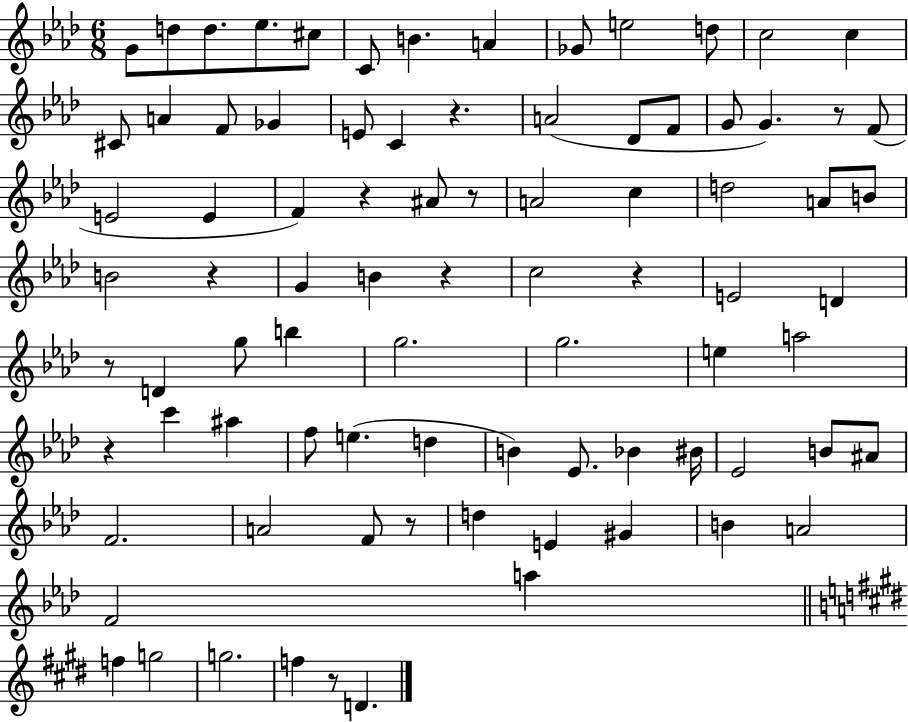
{
  \clef treble
  \numericTimeSignature
  \time 6/8
  \key aes \major
  g'8 d''8 d''8. ees''8. cis''8 | c'8 b'4. a'4 | ges'8 e''2 d''8 | c''2 c''4 | \break cis'8 a'4 f'8 ges'4 | e'8 c'4 r4. | a'2( des'8 f'8 | g'8 g'4.) r8 f'8( | \break e'2 e'4 | f'4) r4 ais'8 r8 | a'2 c''4 | d''2 a'8 b'8 | \break b'2 r4 | g'4 b'4 r4 | c''2 r4 | e'2 d'4 | \break r8 d'4 g''8 b''4 | g''2. | g''2. | e''4 a''2 | \break r4 c'''4 ais''4 | f''8 e''4.( d''4 | b'4) ees'8. bes'4 bis'16 | ees'2 b'8 ais'8 | \break f'2. | a'2 f'8 r8 | d''4 e'4 gis'4 | b'4 a'2 | \break f'2 a''4 | \bar "||" \break \key e \major f''4 g''2 | g''2. | f''4 r8 d'4. | \bar "|."
}